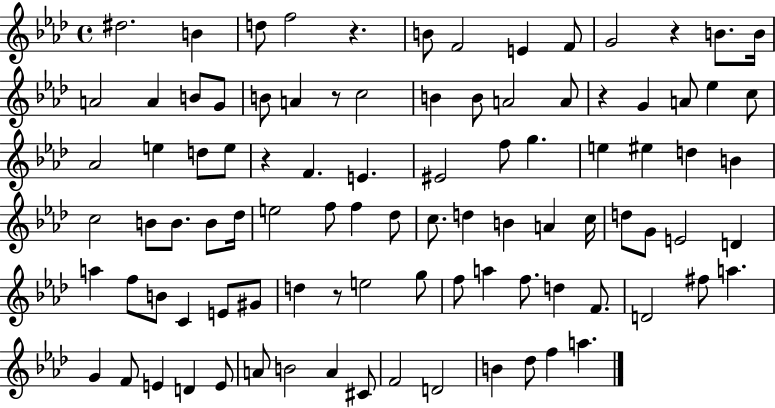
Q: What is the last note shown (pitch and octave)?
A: A5